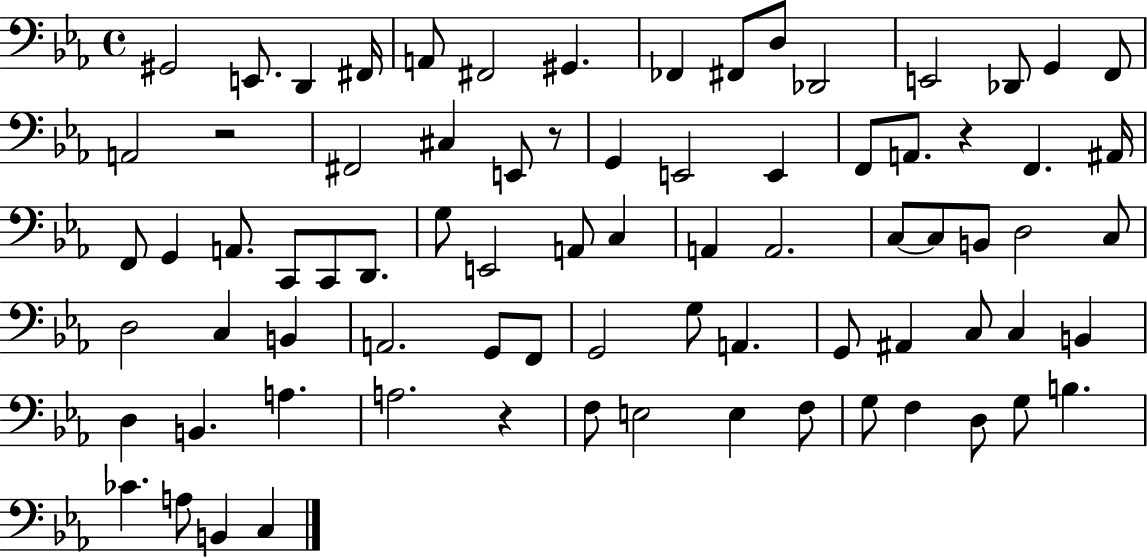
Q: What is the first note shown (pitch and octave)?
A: G#2